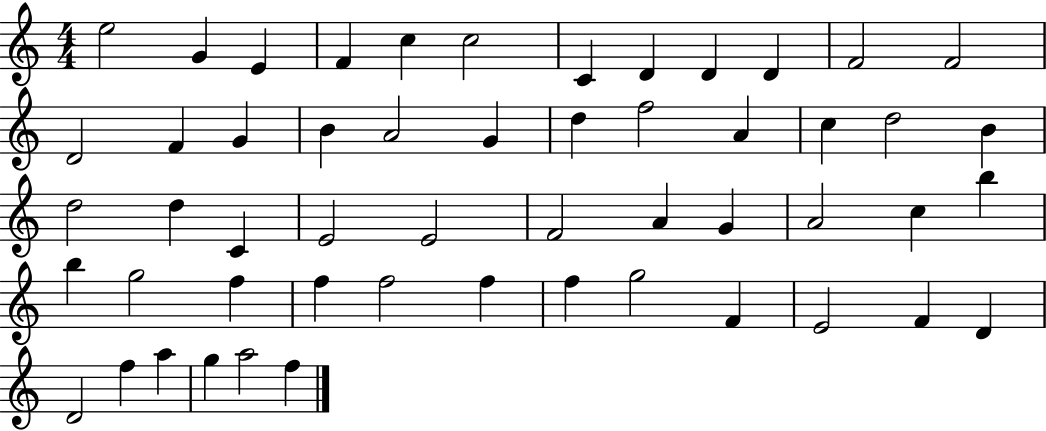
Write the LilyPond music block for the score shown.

{
  \clef treble
  \numericTimeSignature
  \time 4/4
  \key c \major
  e''2 g'4 e'4 | f'4 c''4 c''2 | c'4 d'4 d'4 d'4 | f'2 f'2 | \break d'2 f'4 g'4 | b'4 a'2 g'4 | d''4 f''2 a'4 | c''4 d''2 b'4 | \break d''2 d''4 c'4 | e'2 e'2 | f'2 a'4 g'4 | a'2 c''4 b''4 | \break b''4 g''2 f''4 | f''4 f''2 f''4 | f''4 g''2 f'4 | e'2 f'4 d'4 | \break d'2 f''4 a''4 | g''4 a''2 f''4 | \bar "|."
}